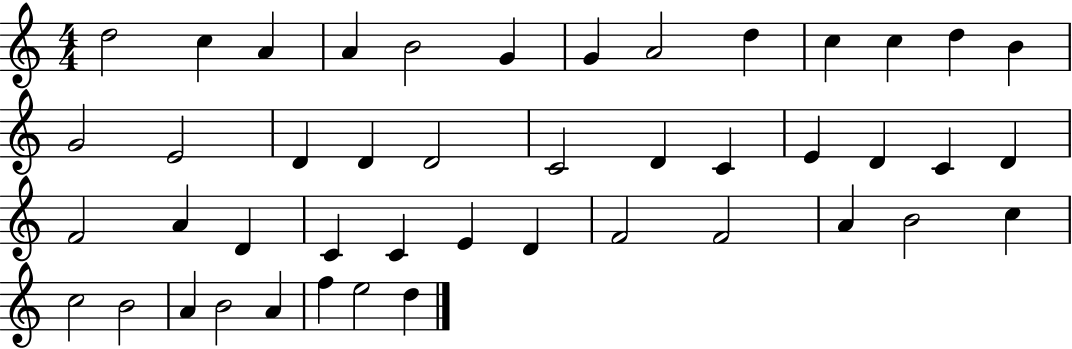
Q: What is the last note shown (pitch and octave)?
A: D5